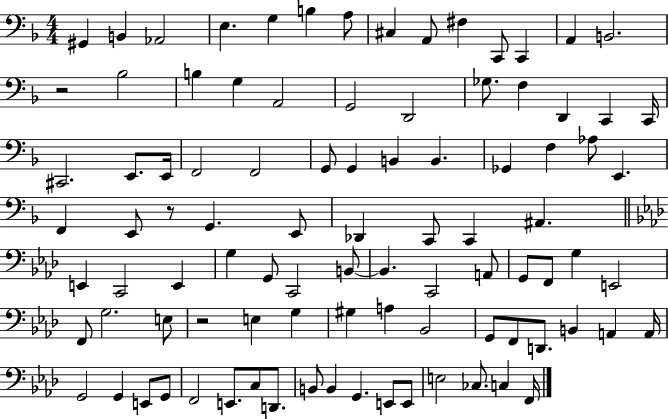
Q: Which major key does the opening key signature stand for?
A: F major